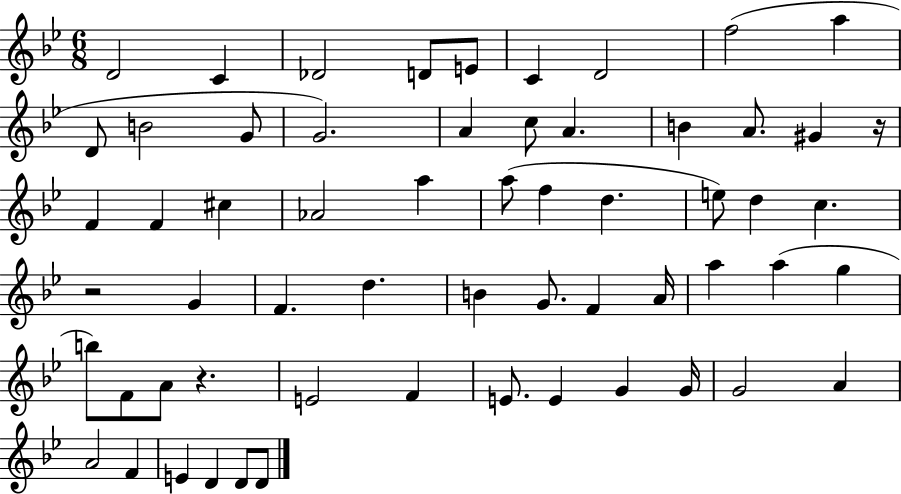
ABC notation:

X:1
T:
M:6/8
L:1/8
K:Bb
D4 C2 | _D4 =D =E | C2 D4 | (f4 a2 |
D =B4 G | G6) | A2 c A3 | =B2 A3/2 ^G2 z/2 |
F2 F2 ^c2 | _A4 =a2 | (a f2 d3 | =e) d2 c3 |
z4 G2 | F3 d3 | =B2 G3/2 F2 A/2 | a2 (a2 g2 |
=b) F A z3 | =E4 F2 | =E3/2 =E2 G2 G/2 | G4 A2 |
A4 F2 | =E2 D2 D D |]